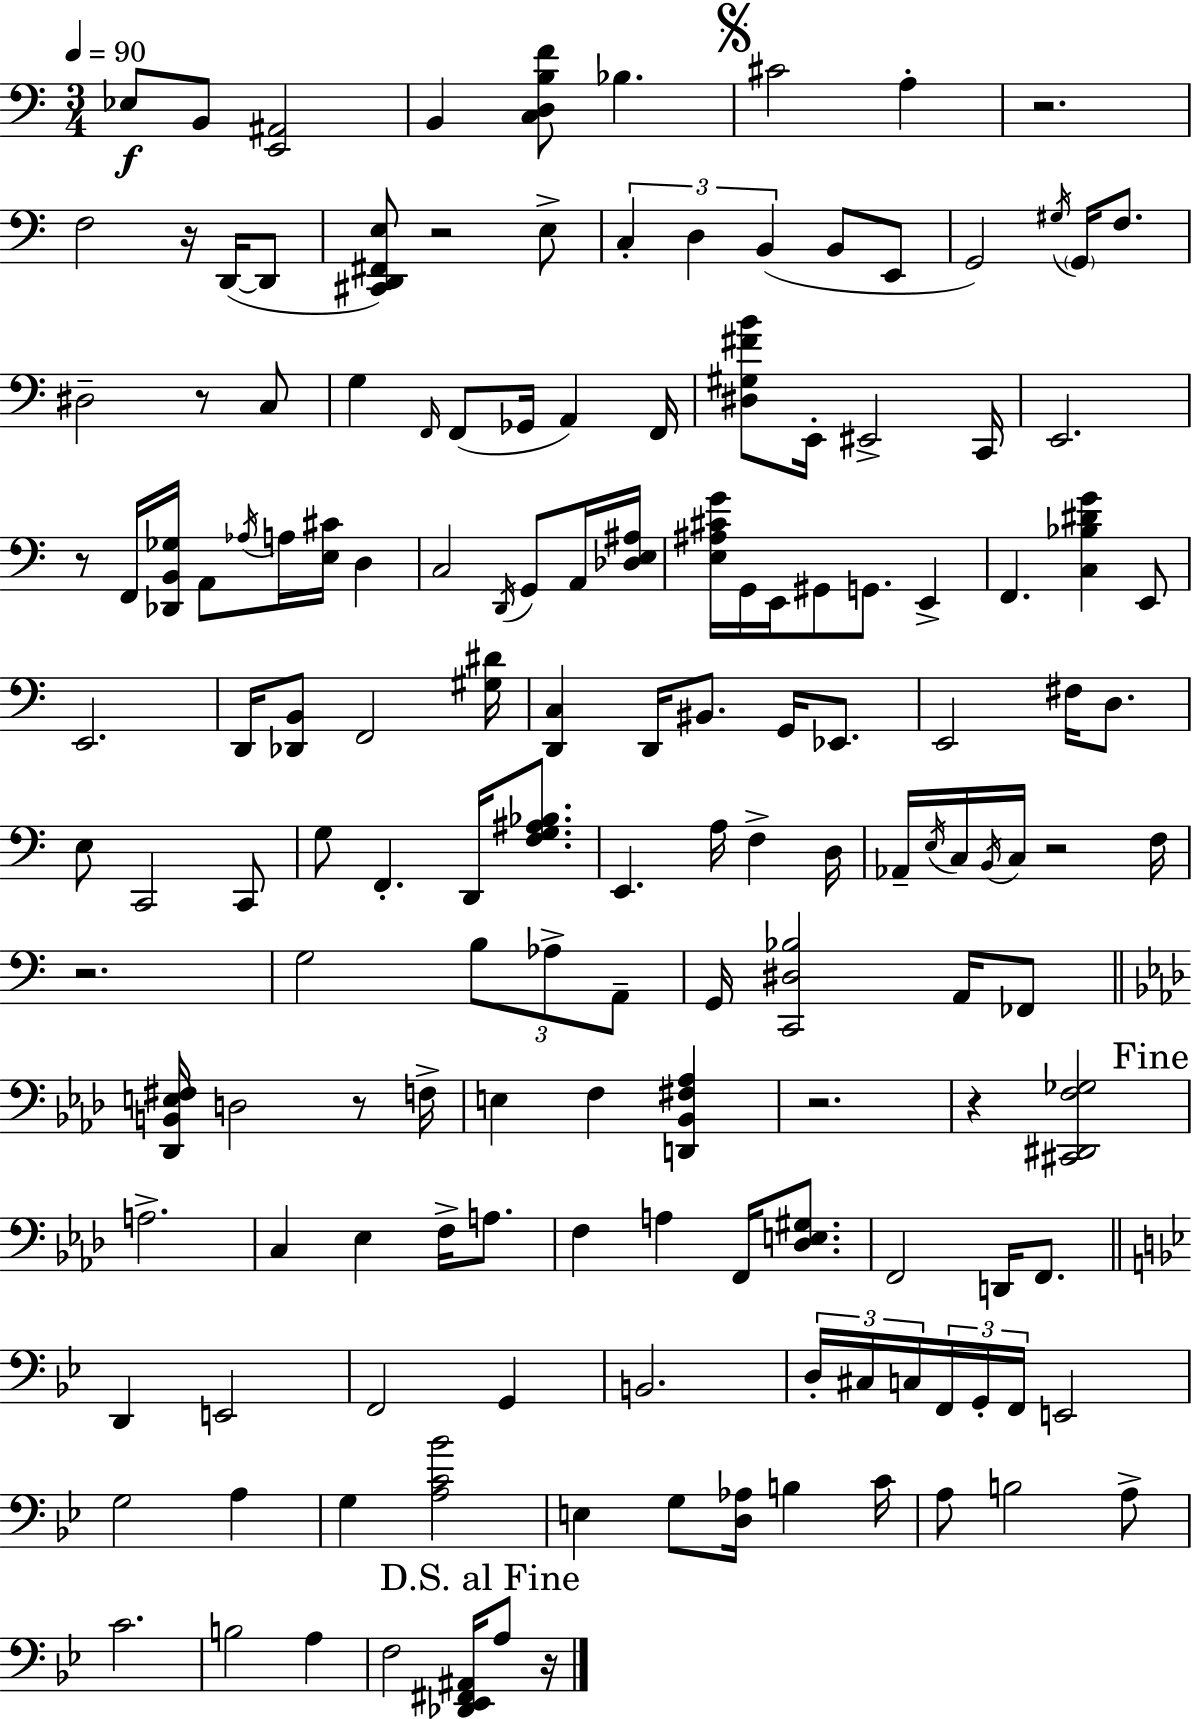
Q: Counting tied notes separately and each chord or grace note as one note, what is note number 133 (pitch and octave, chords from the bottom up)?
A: B3